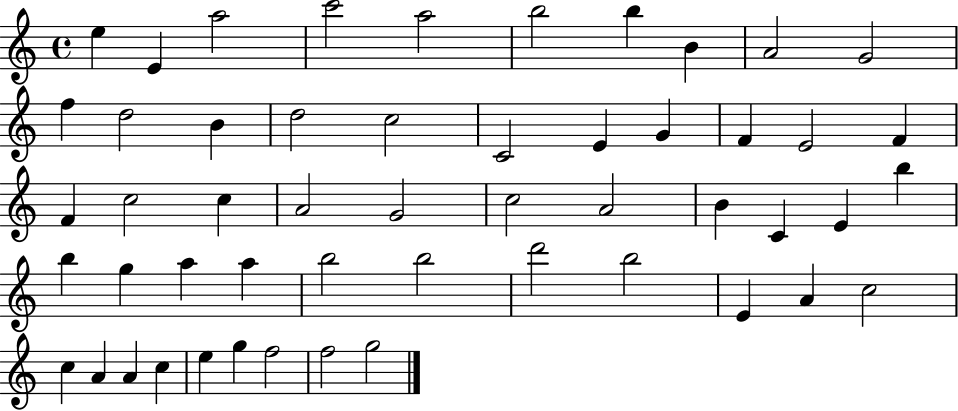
{
  \clef treble
  \time 4/4
  \defaultTimeSignature
  \key c \major
  e''4 e'4 a''2 | c'''2 a''2 | b''2 b''4 b'4 | a'2 g'2 | \break f''4 d''2 b'4 | d''2 c''2 | c'2 e'4 g'4 | f'4 e'2 f'4 | \break f'4 c''2 c''4 | a'2 g'2 | c''2 a'2 | b'4 c'4 e'4 b''4 | \break b''4 g''4 a''4 a''4 | b''2 b''2 | d'''2 b''2 | e'4 a'4 c''2 | \break c''4 a'4 a'4 c''4 | e''4 g''4 f''2 | f''2 g''2 | \bar "|."
}